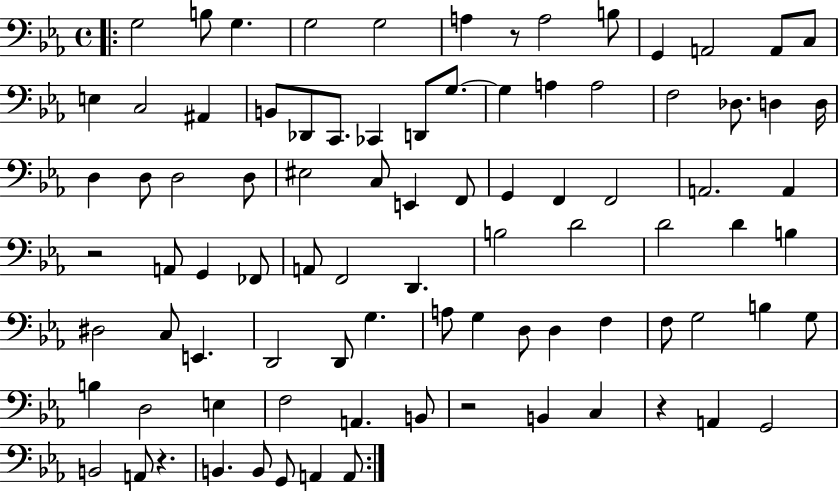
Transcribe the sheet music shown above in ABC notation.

X:1
T:
M:C
L:1/8
K:Eb clef=bass
|: G,4 =B, G,3 | G,4 G,4 | =A,2 z =A,4 =B, | G,,2 =A,,4 =A,, C, |
=E,2 C,4 ^A,,2 | =B,, _D,, C,,3/2 _C,,2 =D,, G,3/2- | G,2 =A,2 =A,4 | F,4 _D,3/2 =D,2 =D,/2 |
D,2 D, D,4 D, | ^E,4 C, =E,,2 F,, | G,,2 F,,2 F,,4 | =A,,6 =A,,2 |
z4 =A,, G,,2 _F,, | =A,, F,,4 D,,3 | =B,4 D4 | D4 D2 =B,2 |
^D,4 C, =E,,3 | D,,4 D,, G,3 | =A, G,2 D, D,2 F,2 | F, G,4 =B,2 G, |
=B,2 D,4 =E,2 | F,4 =A,,3 =B,, | z4 =B,,2 C,2 | z2 =A,,2 G,,4 |
=B,,4 =A,, z3 | =B,,3 =B,, G,, =A,,2 =A,, :|